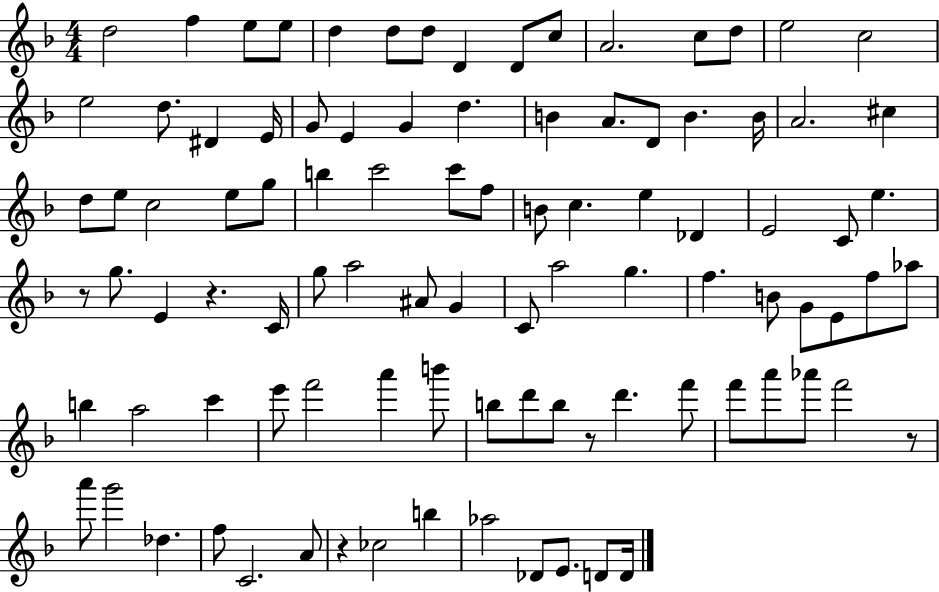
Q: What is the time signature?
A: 4/4